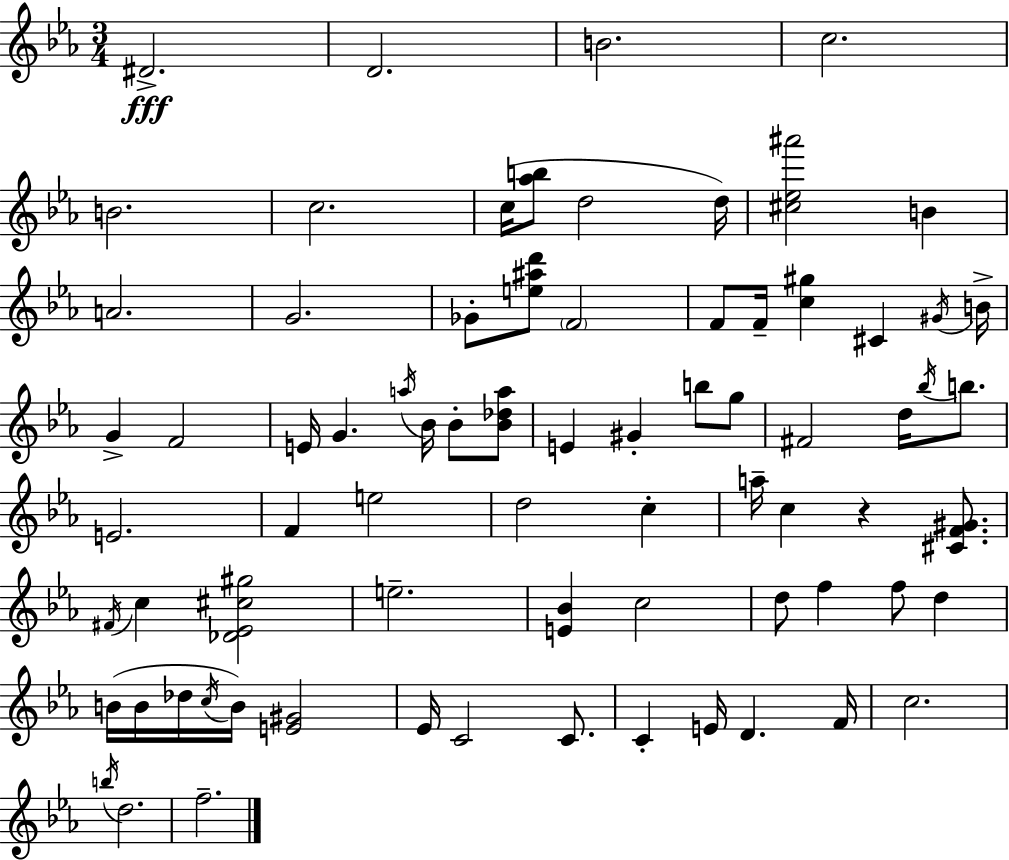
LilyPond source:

{
  \clef treble
  \numericTimeSignature
  \time 3/4
  \key ees \major
  dis'2.->\fff | d'2. | b'2. | c''2. | \break b'2. | c''2. | c''16( <aes'' b''>8 d''2 d''16) | <cis'' ees'' ais'''>2 b'4 | \break a'2. | g'2. | ges'8-. <e'' ais'' d'''>8 \parenthesize f'2 | f'8 f'16-- <c'' gis''>4 cis'4 \acciaccatura { gis'16 } b'16-> | \break g'4-> f'2 | e'16 g'4. \acciaccatura { a''16 } bes'16 bes'8-. <bes' des'' a''>8 | e'4 gis'4-. b''8 g''8 | fis'2 d''16 \acciaccatura { bes''16 } b''8. | \break e'2. | f'4 e''2 | d''2 c''4-. | a''16-- c''4 r4 <cis' f' gis'>8. | \break \acciaccatura { fis'16 } c''4 <des' ees' cis'' gis''>2 | e''2.-- | <e' bes'>4 c''2 | d''8 f''4 f''8 d''4 | \break b'16( b'16 des''16 \acciaccatura { c''16 } b'16) <e' gis'>2 | ees'16 c'2 c'8. | c'4-. e'16 d'4. f'16 | c''2. | \break \acciaccatura { b''16 } d''2. | f''2.-- | \bar "|."
}